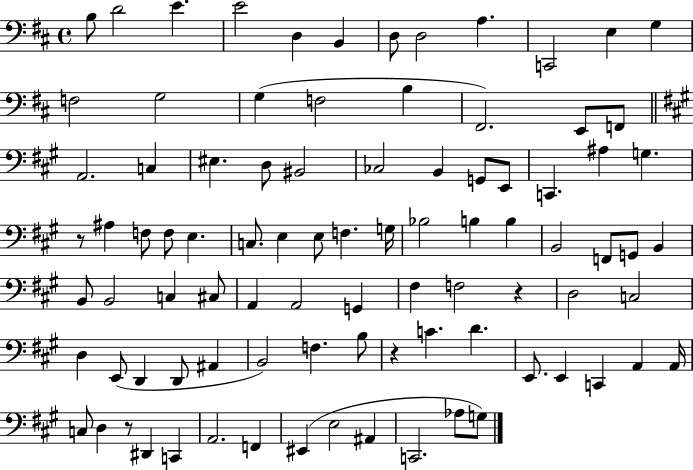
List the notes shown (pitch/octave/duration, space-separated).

B3/e D4/h E4/q. E4/h D3/q B2/q D3/e D3/h A3/q. C2/h E3/q G3/q F3/h G3/h G3/q F3/h B3/q F#2/h. E2/e F2/e A2/h. C3/q E#3/q. D3/e B#2/h Cb3/h B2/q G2/e E2/e C2/q. A#3/q G3/q. R/e A#3/q F3/e F3/e E3/q. C3/e. E3/q E3/e F3/q. G3/s Bb3/h B3/q B3/q B2/h F2/e G2/e B2/q B2/e B2/h C3/q C#3/e A2/q A2/h G2/q F#3/q F3/h R/q D3/h C3/h D3/q E2/e D2/q D2/e A#2/q B2/h F3/q. B3/e R/q C4/q. D4/q. E2/e. E2/q C2/q A2/q A2/s C3/e D3/q R/e D#2/q C2/q A2/h. F2/q E#2/q E3/h A#2/q C2/h. Ab3/e G3/e